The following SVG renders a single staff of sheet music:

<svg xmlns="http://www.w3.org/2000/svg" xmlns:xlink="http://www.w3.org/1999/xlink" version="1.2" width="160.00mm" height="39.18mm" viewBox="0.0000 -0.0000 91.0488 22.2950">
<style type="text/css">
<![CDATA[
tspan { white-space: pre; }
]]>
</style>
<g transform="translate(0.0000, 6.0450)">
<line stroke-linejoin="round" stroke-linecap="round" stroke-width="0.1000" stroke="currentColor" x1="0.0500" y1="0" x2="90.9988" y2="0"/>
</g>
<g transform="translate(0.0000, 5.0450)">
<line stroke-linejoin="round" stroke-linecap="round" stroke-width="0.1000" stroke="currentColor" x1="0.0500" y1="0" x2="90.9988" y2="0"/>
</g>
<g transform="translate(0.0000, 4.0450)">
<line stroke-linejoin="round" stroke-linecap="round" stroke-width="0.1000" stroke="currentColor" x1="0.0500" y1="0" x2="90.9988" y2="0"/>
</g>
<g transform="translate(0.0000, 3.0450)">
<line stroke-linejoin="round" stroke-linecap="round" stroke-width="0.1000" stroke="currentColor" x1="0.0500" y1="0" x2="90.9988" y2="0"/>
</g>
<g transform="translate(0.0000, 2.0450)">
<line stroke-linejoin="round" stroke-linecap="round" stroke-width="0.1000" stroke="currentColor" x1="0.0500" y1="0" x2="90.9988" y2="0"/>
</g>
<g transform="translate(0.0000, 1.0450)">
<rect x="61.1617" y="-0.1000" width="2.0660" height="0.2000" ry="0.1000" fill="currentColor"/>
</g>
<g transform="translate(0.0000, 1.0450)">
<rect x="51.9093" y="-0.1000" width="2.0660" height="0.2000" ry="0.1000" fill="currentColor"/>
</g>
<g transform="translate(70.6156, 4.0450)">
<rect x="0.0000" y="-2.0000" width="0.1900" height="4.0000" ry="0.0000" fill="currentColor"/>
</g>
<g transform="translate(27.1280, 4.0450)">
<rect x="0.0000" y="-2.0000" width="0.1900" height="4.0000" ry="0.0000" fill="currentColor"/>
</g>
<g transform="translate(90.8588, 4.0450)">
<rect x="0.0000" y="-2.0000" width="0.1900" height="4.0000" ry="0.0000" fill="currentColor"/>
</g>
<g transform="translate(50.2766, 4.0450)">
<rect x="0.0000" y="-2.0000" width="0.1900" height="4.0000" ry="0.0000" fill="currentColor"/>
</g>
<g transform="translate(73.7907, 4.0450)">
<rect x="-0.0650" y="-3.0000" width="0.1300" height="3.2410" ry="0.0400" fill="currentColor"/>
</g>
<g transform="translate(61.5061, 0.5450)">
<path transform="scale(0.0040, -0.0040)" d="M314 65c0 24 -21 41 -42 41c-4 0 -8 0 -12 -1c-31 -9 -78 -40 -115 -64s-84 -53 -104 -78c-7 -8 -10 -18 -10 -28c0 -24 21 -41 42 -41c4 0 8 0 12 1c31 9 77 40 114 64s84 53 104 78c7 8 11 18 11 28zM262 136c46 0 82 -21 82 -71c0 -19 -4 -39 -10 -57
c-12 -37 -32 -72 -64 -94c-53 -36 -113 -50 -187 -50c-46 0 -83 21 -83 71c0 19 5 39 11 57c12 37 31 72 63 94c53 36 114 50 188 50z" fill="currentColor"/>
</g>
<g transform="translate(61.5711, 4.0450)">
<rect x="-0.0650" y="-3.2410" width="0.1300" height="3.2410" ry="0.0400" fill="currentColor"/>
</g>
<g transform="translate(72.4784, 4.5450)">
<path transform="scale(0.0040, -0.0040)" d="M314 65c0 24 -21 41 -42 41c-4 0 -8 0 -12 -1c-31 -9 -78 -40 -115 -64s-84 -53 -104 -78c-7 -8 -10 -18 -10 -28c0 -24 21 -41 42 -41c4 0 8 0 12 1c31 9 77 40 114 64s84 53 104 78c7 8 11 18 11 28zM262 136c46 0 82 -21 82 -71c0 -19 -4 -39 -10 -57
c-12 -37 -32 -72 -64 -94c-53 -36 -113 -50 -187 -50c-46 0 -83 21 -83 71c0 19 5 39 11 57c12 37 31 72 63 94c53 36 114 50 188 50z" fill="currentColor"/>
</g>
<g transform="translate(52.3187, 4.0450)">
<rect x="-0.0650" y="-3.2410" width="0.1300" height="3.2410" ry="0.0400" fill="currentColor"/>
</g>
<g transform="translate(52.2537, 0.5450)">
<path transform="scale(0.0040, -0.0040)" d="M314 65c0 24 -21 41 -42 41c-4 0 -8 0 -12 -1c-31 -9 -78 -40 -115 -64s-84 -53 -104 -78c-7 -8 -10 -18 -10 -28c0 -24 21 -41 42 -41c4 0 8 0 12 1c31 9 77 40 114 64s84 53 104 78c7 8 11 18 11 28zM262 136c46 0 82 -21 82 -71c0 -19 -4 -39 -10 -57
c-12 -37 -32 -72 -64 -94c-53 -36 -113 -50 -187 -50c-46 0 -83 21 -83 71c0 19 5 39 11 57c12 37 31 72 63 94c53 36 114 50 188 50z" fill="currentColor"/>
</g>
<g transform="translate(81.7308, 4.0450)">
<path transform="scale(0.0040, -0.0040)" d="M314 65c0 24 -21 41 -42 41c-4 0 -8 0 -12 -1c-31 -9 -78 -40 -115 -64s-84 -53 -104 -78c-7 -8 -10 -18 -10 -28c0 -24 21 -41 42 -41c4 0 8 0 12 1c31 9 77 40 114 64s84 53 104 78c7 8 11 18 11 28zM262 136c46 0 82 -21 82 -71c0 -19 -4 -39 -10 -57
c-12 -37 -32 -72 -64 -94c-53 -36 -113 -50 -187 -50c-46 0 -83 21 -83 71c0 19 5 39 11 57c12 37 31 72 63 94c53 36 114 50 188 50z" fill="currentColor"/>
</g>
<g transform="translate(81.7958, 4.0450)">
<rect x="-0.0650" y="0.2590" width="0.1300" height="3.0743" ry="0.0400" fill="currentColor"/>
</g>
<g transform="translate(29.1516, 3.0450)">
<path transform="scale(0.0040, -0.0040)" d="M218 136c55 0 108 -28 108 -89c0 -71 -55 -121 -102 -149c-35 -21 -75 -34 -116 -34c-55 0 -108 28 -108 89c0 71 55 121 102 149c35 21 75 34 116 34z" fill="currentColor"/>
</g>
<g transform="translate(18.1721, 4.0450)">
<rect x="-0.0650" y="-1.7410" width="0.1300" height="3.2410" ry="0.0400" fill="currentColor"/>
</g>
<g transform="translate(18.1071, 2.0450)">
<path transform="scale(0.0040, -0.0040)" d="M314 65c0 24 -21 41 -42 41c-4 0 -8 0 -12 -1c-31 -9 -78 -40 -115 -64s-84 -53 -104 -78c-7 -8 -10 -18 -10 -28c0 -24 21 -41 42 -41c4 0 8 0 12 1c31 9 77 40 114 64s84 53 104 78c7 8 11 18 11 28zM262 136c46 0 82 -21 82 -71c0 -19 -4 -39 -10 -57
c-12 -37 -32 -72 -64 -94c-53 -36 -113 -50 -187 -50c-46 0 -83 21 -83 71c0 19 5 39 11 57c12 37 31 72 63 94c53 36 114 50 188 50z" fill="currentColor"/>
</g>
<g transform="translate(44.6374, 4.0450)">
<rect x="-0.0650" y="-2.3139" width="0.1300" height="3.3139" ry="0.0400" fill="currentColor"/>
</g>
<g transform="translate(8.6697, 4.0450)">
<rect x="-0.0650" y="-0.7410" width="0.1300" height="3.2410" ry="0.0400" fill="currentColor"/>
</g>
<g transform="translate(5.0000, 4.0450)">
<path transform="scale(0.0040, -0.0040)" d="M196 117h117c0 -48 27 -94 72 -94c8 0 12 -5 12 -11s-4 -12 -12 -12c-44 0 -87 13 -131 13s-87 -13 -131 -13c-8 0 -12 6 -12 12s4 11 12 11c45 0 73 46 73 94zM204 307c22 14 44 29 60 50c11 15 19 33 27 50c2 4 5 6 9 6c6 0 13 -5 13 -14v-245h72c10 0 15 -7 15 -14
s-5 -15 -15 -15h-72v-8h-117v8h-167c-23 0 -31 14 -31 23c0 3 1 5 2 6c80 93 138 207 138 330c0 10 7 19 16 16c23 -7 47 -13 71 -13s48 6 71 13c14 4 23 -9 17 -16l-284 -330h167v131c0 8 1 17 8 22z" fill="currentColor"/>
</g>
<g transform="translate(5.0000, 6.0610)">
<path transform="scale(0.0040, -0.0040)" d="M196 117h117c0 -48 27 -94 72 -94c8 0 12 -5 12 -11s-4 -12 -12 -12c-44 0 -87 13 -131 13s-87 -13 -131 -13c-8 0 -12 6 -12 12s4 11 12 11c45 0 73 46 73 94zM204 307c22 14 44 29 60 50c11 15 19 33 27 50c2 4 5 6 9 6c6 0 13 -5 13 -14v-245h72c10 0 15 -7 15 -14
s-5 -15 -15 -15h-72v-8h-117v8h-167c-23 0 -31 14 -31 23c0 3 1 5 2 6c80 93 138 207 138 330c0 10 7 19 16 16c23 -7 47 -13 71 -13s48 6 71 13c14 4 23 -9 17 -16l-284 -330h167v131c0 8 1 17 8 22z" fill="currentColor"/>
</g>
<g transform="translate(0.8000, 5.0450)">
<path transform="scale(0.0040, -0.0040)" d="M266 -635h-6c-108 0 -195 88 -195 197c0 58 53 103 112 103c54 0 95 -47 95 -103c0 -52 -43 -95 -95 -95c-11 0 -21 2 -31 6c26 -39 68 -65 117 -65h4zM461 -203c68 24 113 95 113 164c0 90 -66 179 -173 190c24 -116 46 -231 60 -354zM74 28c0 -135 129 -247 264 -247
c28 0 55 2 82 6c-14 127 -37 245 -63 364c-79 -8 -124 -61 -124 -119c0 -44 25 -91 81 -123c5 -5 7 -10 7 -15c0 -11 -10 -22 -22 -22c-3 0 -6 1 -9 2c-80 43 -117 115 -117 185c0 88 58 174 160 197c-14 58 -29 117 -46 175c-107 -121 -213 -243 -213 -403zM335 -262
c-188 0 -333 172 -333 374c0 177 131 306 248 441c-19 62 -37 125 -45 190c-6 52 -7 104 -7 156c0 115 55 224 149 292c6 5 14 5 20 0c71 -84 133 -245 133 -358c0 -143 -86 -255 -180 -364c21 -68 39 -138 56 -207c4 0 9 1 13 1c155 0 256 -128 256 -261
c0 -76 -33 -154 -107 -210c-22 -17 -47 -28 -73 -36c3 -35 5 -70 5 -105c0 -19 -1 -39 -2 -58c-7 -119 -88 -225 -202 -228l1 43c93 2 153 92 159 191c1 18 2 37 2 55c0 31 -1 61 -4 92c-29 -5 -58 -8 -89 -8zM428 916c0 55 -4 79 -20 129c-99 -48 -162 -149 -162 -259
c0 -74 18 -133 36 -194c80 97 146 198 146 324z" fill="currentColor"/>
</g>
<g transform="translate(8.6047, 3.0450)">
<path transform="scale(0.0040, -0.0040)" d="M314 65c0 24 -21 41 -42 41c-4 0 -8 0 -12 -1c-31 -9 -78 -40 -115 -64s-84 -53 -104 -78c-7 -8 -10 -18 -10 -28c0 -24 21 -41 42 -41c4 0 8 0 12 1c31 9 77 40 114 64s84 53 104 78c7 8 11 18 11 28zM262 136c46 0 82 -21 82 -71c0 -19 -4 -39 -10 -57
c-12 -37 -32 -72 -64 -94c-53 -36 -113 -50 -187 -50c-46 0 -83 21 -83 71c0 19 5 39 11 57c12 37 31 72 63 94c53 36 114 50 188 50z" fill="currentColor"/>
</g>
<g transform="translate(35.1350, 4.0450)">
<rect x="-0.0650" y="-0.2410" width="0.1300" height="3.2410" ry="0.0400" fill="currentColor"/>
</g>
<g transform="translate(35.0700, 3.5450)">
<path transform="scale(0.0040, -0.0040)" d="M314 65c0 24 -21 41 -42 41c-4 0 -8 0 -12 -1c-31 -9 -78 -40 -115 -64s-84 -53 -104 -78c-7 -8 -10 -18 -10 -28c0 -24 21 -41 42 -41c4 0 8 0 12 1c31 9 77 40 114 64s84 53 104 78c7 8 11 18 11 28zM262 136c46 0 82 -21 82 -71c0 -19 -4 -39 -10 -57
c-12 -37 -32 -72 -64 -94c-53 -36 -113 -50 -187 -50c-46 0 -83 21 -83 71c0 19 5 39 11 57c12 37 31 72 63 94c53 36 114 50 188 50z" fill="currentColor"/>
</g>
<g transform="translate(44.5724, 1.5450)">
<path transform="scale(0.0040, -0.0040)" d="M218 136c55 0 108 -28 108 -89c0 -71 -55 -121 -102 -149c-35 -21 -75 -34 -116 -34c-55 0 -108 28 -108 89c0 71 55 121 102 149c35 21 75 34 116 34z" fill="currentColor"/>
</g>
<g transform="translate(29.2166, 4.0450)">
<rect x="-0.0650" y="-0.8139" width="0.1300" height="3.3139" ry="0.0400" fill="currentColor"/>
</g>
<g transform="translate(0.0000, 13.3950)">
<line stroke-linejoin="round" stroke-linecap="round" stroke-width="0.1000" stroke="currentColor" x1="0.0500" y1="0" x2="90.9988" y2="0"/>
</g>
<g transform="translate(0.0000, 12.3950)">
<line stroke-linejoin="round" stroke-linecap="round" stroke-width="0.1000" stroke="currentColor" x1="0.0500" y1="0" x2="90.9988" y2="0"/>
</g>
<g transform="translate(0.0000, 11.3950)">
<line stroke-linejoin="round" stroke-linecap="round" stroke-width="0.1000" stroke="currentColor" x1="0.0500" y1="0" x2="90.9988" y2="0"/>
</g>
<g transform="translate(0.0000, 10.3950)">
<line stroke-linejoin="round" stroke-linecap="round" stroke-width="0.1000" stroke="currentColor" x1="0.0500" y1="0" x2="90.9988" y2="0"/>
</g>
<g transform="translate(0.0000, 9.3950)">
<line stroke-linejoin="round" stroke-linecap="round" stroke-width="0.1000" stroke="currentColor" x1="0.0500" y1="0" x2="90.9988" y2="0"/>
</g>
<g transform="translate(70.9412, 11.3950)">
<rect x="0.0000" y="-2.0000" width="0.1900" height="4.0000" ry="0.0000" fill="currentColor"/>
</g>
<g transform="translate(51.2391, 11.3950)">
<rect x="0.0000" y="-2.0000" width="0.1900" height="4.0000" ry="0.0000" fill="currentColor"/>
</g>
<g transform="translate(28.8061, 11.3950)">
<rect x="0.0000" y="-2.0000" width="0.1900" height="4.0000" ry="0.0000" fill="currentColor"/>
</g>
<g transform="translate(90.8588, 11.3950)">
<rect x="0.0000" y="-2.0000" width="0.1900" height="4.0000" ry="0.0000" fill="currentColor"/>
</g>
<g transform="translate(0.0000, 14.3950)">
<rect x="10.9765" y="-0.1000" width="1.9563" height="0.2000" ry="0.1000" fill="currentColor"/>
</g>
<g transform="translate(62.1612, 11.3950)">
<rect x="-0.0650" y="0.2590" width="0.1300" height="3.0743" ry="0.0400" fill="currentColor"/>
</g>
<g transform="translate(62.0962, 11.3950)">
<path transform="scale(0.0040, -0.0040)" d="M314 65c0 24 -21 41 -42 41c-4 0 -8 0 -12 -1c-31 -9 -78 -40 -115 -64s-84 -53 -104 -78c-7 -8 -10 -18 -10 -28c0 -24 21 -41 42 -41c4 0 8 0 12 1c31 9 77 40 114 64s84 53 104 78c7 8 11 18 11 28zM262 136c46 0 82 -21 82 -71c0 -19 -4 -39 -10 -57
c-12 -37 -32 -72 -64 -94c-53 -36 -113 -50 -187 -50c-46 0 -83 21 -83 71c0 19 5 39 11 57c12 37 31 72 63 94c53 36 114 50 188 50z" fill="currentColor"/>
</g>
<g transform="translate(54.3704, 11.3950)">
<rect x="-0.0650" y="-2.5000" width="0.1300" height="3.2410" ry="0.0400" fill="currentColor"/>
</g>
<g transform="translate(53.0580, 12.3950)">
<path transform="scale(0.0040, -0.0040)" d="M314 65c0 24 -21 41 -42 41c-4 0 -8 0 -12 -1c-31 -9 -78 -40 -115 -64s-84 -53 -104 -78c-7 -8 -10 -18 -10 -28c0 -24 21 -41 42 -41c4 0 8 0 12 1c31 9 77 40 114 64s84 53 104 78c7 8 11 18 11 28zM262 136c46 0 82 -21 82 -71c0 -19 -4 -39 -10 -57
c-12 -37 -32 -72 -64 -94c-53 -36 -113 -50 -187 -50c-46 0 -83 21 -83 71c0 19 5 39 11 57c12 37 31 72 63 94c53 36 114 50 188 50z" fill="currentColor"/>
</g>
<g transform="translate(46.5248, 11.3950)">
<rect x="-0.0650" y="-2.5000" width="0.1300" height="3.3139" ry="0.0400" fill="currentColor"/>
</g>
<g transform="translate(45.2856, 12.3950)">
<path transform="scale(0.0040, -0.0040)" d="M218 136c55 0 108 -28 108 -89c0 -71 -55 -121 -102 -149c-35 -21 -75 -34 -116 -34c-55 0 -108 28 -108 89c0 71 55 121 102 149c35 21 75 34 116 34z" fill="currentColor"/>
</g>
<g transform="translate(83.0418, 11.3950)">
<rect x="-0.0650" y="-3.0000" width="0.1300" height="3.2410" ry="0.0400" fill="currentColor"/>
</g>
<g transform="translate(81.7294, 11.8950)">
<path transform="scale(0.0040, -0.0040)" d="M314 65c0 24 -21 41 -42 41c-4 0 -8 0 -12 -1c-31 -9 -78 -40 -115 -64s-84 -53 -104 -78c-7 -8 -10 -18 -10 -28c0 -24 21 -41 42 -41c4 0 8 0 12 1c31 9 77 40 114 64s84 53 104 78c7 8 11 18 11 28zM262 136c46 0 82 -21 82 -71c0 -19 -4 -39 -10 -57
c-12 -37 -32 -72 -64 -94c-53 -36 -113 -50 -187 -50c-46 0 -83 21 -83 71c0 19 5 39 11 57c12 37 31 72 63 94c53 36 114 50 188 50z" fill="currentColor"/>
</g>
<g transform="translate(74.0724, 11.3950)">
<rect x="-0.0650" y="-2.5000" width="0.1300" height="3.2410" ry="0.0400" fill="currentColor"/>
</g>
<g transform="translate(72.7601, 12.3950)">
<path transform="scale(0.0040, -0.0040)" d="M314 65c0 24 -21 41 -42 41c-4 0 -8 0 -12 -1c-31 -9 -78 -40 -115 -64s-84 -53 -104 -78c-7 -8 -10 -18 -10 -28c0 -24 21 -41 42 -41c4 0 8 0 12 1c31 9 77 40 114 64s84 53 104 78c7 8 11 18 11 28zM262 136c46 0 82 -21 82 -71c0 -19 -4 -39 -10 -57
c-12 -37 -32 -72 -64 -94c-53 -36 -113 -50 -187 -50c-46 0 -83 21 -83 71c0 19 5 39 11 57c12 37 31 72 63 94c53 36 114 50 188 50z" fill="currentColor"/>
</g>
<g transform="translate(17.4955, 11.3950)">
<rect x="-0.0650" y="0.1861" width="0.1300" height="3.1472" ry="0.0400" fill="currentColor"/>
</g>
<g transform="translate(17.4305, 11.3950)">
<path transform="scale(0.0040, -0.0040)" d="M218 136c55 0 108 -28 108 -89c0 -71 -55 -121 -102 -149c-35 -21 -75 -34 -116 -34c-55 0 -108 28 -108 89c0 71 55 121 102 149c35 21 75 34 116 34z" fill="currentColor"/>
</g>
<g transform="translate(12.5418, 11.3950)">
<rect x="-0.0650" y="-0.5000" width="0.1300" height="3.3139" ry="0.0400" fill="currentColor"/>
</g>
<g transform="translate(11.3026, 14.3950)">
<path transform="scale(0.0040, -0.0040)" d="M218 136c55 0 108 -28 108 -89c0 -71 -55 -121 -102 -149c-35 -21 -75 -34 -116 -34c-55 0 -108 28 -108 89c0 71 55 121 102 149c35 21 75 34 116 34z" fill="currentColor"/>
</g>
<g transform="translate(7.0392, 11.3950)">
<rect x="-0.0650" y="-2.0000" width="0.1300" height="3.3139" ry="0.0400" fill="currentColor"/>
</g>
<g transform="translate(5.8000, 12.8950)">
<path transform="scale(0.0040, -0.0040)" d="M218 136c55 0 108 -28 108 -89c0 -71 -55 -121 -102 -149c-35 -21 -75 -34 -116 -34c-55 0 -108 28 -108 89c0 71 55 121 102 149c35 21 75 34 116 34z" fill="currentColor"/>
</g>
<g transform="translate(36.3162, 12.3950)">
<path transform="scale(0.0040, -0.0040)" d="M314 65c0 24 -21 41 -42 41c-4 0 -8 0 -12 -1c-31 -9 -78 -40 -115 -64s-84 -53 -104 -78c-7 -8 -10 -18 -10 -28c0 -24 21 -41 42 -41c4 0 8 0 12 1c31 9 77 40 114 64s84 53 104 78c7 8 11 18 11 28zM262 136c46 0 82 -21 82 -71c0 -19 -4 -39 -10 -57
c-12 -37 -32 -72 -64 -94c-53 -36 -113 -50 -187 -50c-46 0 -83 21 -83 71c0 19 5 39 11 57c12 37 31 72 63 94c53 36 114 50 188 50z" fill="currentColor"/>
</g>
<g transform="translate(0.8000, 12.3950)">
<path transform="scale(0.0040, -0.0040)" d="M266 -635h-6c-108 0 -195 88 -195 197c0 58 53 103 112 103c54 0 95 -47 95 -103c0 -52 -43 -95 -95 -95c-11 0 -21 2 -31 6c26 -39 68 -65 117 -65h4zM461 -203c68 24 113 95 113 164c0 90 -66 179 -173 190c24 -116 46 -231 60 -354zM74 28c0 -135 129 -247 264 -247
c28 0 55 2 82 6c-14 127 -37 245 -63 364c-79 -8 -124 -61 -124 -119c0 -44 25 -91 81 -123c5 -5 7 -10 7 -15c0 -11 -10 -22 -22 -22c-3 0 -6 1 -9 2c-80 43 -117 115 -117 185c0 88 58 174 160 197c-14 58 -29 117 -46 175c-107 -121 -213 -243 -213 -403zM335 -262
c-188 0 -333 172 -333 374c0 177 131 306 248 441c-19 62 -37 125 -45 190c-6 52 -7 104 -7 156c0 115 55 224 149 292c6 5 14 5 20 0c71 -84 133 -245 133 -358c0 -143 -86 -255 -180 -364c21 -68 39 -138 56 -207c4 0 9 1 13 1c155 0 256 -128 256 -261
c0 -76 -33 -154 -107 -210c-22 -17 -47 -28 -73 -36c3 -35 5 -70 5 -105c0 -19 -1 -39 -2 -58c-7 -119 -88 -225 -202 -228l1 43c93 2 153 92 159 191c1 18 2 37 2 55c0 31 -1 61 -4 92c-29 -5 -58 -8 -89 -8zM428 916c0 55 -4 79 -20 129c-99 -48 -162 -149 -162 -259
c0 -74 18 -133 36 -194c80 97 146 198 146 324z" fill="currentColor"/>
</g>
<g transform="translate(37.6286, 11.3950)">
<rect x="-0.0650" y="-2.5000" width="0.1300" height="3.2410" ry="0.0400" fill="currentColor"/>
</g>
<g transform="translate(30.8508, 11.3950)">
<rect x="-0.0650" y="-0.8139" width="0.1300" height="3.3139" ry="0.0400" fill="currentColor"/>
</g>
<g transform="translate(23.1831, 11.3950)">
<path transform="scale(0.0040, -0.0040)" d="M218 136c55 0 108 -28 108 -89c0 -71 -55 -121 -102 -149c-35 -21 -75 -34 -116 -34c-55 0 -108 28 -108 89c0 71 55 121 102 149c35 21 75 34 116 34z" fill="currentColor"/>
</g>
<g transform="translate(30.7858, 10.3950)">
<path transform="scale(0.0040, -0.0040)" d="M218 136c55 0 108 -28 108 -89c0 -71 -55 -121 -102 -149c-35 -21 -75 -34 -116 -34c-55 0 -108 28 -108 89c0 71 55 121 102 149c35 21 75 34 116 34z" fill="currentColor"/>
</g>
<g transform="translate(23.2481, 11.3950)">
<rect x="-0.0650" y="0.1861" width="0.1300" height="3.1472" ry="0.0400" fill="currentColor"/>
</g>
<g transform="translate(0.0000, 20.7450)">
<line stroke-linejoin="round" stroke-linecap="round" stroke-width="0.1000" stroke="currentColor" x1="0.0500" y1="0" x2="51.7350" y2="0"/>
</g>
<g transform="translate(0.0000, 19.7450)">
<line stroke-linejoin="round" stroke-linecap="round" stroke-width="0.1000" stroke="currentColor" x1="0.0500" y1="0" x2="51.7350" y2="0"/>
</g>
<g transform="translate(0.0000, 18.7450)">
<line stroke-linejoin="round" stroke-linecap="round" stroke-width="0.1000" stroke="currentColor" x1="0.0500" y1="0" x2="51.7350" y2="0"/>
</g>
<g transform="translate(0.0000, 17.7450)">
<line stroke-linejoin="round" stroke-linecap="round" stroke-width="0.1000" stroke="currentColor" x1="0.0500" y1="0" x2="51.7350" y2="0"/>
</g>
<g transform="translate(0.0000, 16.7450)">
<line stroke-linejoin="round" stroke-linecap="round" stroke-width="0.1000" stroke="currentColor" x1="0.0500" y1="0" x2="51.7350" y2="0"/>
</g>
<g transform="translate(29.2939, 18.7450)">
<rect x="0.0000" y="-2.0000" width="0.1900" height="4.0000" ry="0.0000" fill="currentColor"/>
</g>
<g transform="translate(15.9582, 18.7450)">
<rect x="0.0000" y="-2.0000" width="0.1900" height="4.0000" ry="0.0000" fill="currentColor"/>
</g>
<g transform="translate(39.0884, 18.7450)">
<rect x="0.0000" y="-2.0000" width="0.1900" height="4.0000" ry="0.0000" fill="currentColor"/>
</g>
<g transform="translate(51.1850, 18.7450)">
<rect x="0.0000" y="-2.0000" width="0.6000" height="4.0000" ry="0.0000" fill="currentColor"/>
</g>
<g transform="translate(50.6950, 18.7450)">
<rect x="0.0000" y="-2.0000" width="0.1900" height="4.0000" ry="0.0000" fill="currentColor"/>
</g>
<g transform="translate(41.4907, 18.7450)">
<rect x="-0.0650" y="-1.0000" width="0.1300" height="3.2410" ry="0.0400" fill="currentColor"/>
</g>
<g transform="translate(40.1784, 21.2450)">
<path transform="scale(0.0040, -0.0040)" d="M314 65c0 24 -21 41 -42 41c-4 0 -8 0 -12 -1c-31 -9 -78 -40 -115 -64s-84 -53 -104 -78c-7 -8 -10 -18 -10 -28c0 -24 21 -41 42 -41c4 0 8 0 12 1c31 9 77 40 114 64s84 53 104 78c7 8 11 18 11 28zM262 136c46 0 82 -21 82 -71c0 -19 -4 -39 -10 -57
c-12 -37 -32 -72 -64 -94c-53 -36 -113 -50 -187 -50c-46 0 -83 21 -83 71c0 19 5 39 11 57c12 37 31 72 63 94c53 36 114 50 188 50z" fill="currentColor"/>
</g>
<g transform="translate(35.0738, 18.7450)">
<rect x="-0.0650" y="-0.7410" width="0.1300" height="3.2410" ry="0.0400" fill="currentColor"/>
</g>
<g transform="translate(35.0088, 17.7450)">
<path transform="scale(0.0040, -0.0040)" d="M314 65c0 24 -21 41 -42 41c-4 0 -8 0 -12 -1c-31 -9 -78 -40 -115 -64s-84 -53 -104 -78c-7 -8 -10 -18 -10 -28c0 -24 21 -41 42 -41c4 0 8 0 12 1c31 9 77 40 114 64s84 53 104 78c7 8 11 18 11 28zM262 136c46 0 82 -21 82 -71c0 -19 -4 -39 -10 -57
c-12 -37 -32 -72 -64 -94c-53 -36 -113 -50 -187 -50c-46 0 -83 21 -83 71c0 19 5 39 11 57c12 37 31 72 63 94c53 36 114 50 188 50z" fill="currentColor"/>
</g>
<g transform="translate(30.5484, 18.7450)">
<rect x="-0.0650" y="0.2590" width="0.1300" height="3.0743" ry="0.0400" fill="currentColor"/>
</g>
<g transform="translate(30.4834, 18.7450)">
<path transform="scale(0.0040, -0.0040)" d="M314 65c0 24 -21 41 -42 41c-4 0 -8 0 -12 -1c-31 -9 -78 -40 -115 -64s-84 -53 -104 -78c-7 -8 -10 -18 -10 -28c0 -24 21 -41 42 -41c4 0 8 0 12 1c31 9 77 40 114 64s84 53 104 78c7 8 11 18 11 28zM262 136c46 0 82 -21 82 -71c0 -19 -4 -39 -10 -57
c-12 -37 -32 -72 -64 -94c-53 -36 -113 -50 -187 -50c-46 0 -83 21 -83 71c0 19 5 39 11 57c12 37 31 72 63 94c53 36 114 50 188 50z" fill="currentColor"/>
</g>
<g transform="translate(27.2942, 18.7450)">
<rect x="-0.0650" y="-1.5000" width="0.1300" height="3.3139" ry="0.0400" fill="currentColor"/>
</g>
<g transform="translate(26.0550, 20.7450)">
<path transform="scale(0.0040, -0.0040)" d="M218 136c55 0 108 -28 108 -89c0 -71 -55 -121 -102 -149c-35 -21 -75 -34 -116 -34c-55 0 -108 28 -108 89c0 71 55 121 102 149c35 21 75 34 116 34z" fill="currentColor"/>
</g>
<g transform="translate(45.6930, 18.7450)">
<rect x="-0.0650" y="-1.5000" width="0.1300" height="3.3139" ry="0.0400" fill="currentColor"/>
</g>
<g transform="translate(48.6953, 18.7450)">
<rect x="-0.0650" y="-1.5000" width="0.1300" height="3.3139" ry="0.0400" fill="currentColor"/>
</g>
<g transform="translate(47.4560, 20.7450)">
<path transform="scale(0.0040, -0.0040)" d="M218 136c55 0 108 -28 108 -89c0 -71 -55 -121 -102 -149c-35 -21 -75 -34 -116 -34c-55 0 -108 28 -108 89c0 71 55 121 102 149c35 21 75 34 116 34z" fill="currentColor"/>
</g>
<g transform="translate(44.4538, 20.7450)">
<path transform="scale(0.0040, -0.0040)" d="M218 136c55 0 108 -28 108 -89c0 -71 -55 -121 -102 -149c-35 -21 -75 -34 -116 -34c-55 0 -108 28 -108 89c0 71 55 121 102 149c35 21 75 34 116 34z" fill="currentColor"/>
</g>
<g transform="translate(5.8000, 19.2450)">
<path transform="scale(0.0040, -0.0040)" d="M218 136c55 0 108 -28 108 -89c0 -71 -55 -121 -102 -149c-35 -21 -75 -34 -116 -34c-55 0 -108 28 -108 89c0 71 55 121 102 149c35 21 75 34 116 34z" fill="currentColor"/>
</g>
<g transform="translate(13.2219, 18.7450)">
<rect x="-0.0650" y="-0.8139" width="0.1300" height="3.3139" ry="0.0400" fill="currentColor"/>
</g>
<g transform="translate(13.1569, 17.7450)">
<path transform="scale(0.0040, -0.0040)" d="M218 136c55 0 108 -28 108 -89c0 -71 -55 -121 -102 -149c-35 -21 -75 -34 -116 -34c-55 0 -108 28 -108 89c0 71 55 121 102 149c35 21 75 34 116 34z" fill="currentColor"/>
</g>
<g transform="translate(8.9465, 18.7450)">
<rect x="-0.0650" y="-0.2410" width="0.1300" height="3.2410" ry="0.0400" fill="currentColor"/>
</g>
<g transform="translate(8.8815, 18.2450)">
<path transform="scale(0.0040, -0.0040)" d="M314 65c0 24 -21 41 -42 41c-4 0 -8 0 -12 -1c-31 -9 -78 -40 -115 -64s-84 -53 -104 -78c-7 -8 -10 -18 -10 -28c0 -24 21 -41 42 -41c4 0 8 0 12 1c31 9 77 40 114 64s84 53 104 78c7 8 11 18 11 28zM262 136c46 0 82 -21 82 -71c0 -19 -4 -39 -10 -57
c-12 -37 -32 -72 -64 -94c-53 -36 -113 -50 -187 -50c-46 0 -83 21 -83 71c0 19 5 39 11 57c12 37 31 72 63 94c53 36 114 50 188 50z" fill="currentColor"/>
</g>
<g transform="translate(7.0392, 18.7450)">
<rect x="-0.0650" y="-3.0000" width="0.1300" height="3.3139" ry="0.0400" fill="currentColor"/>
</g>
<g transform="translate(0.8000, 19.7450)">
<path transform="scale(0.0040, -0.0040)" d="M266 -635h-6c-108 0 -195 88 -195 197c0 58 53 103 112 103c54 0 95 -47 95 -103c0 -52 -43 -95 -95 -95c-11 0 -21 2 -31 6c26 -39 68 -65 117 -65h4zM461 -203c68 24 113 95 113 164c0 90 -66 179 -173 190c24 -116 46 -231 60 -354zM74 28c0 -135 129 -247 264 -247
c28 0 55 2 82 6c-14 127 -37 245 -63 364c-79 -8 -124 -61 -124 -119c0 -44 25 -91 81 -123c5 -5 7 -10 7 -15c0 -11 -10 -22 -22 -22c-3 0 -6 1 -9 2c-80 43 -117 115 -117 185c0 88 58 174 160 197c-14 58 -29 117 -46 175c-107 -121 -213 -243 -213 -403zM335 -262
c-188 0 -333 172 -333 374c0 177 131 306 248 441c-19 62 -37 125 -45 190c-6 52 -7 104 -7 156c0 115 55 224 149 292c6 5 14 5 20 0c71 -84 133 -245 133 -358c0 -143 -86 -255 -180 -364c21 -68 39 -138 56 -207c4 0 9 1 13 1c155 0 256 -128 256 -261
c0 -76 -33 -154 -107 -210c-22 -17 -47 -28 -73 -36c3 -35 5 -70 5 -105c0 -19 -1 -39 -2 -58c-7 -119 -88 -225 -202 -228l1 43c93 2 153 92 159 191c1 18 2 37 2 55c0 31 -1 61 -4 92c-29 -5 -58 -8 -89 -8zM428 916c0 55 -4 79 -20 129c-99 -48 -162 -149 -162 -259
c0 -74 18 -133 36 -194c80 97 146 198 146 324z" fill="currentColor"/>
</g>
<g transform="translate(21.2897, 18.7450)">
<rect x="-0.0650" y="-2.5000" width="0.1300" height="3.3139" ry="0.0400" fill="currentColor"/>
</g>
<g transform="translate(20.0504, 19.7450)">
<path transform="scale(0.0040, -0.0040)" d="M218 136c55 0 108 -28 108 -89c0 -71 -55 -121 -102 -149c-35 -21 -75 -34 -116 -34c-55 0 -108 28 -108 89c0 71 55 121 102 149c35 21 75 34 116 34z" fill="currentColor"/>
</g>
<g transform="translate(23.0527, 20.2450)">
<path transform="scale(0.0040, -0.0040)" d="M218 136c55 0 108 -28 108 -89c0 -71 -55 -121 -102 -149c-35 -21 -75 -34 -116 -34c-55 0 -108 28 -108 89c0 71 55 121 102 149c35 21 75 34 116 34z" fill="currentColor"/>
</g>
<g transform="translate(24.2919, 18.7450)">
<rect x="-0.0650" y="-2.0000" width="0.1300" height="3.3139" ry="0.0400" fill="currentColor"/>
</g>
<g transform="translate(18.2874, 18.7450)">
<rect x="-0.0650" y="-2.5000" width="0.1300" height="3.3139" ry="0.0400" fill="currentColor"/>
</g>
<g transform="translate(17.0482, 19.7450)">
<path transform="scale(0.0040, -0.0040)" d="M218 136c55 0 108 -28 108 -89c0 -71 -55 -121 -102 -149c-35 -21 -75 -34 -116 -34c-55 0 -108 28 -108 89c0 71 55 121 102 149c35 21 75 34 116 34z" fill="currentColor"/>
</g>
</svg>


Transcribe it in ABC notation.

X:1
T:
M:4/4
L:1/8
K:C
d4 f4 | d2 c4 g2 | b4 b4 | A4 B4 |
F2 C2 B2 B2 | d2 G4 G2 | G4 B4 | G4 A4 |
A2 c4 d2 | G2 G2 F2 E2 | B4 d4 | D4 E2 E2 |]